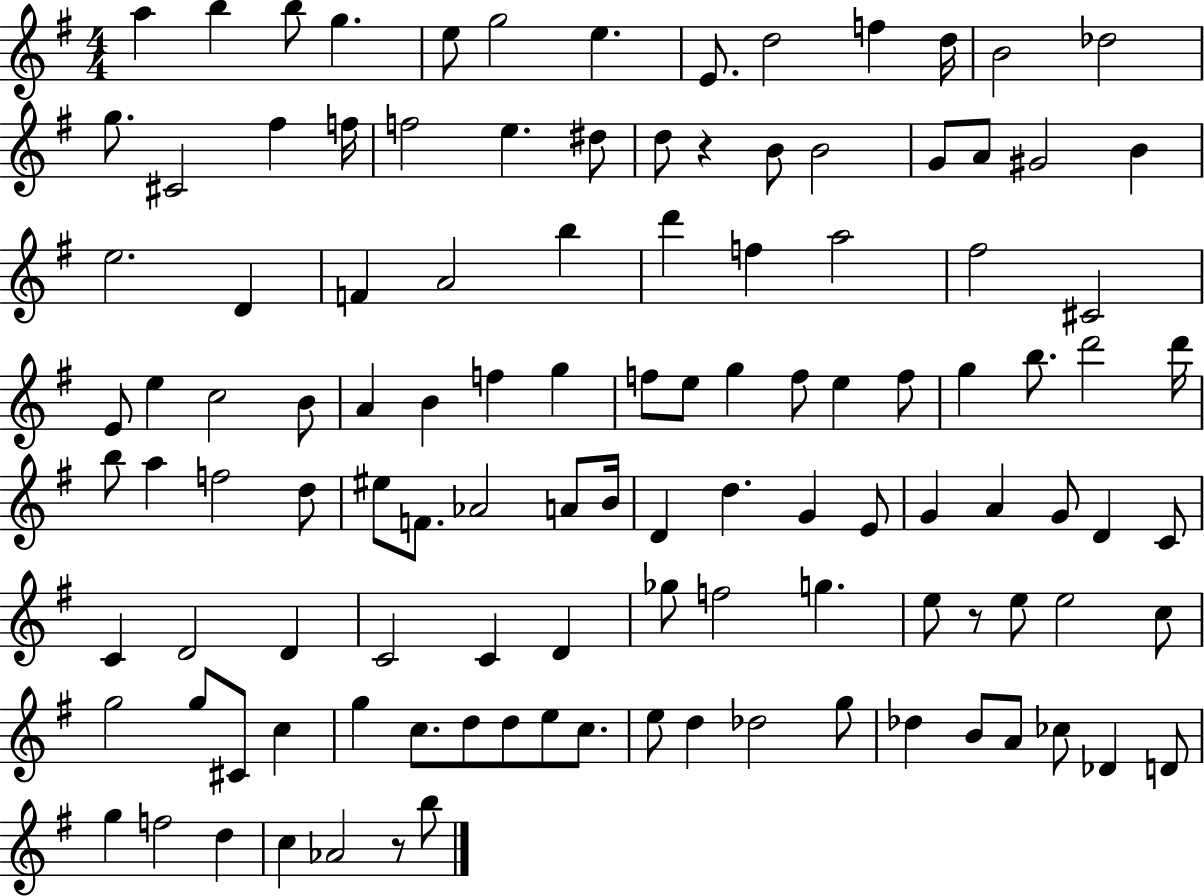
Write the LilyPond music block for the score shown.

{
  \clef treble
  \numericTimeSignature
  \time 4/4
  \key g \major
  a''4 b''4 b''8 g''4. | e''8 g''2 e''4. | e'8. d''2 f''4 d''16 | b'2 des''2 | \break g''8. cis'2 fis''4 f''16 | f''2 e''4. dis''8 | d''8 r4 b'8 b'2 | g'8 a'8 gis'2 b'4 | \break e''2. d'4 | f'4 a'2 b''4 | d'''4 f''4 a''2 | fis''2 cis'2 | \break e'8 e''4 c''2 b'8 | a'4 b'4 f''4 g''4 | f''8 e''8 g''4 f''8 e''4 f''8 | g''4 b''8. d'''2 d'''16 | \break b''8 a''4 f''2 d''8 | eis''8 f'8. aes'2 a'8 b'16 | d'4 d''4. g'4 e'8 | g'4 a'4 g'8 d'4 c'8 | \break c'4 d'2 d'4 | c'2 c'4 d'4 | ges''8 f''2 g''4. | e''8 r8 e''8 e''2 c''8 | \break g''2 g''8 cis'8 c''4 | g''4 c''8. d''8 d''8 e''8 c''8. | e''8 d''4 des''2 g''8 | des''4 b'8 a'8 ces''8 des'4 d'8 | \break g''4 f''2 d''4 | c''4 aes'2 r8 b''8 | \bar "|."
}